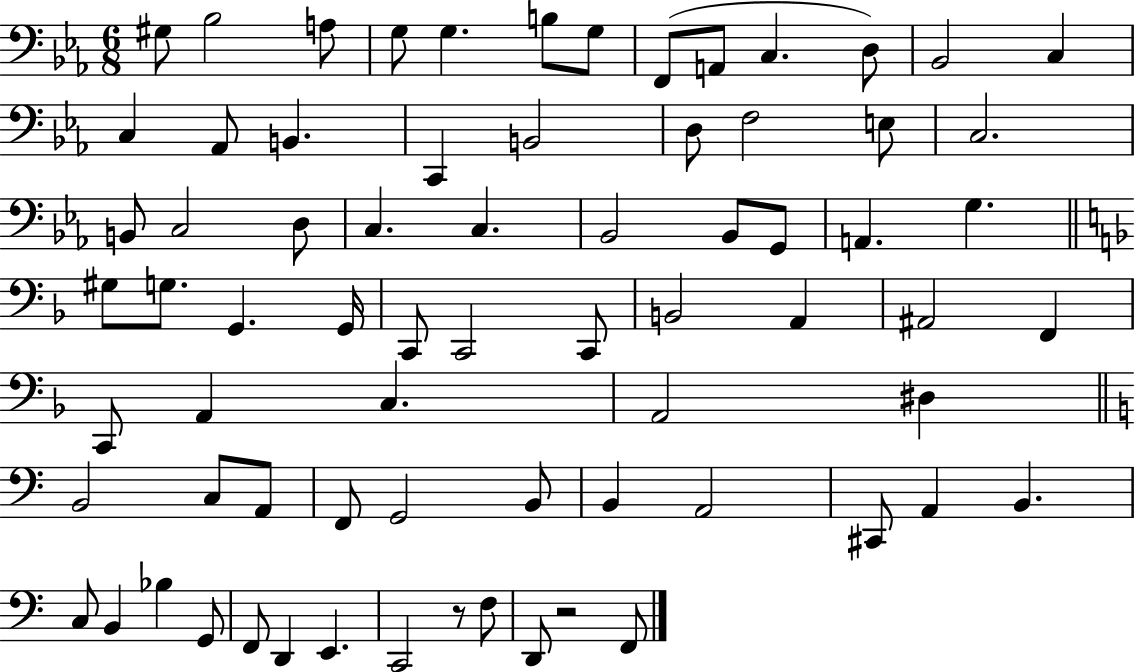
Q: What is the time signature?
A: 6/8